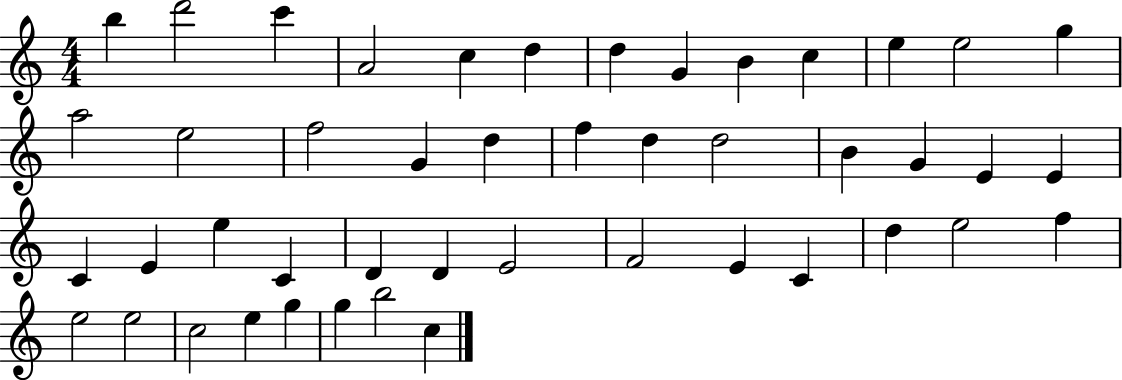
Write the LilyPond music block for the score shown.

{
  \clef treble
  \numericTimeSignature
  \time 4/4
  \key c \major
  b''4 d'''2 c'''4 | a'2 c''4 d''4 | d''4 g'4 b'4 c''4 | e''4 e''2 g''4 | \break a''2 e''2 | f''2 g'4 d''4 | f''4 d''4 d''2 | b'4 g'4 e'4 e'4 | \break c'4 e'4 e''4 c'4 | d'4 d'4 e'2 | f'2 e'4 c'4 | d''4 e''2 f''4 | \break e''2 e''2 | c''2 e''4 g''4 | g''4 b''2 c''4 | \bar "|."
}